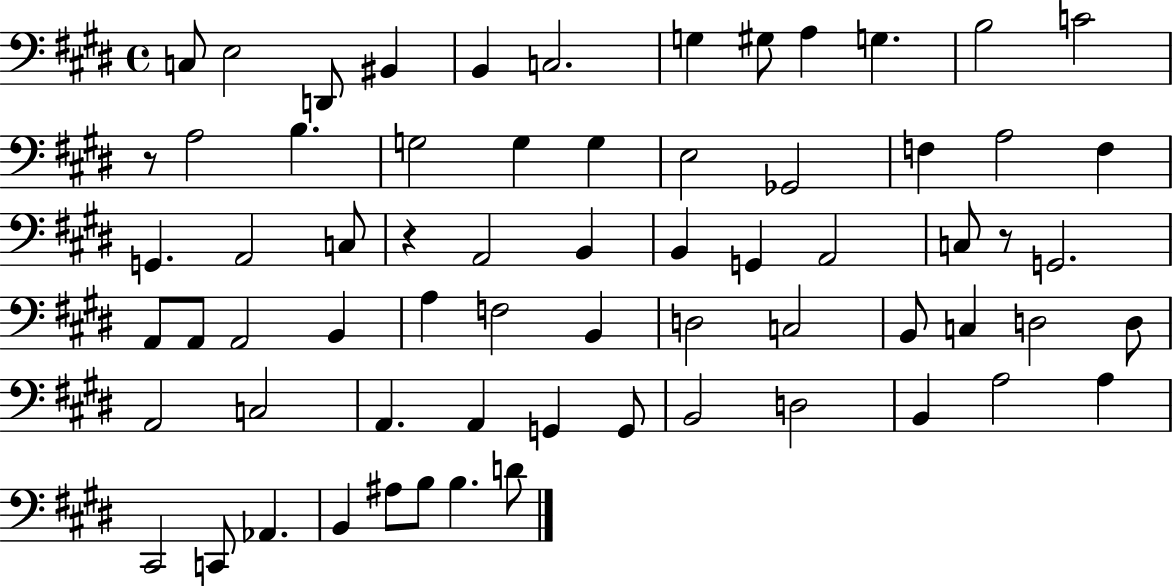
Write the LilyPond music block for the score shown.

{
  \clef bass
  \time 4/4
  \defaultTimeSignature
  \key e \major
  c8 e2 d,8 bis,4 | b,4 c2. | g4 gis8 a4 g4. | b2 c'2 | \break r8 a2 b4. | g2 g4 g4 | e2 ges,2 | f4 a2 f4 | \break g,4. a,2 c8 | r4 a,2 b,4 | b,4 g,4 a,2 | c8 r8 g,2. | \break a,8 a,8 a,2 b,4 | a4 f2 b,4 | d2 c2 | b,8 c4 d2 d8 | \break a,2 c2 | a,4. a,4 g,4 g,8 | b,2 d2 | b,4 a2 a4 | \break cis,2 c,8 aes,4. | b,4 ais8 b8 b4. d'8 | \bar "|."
}